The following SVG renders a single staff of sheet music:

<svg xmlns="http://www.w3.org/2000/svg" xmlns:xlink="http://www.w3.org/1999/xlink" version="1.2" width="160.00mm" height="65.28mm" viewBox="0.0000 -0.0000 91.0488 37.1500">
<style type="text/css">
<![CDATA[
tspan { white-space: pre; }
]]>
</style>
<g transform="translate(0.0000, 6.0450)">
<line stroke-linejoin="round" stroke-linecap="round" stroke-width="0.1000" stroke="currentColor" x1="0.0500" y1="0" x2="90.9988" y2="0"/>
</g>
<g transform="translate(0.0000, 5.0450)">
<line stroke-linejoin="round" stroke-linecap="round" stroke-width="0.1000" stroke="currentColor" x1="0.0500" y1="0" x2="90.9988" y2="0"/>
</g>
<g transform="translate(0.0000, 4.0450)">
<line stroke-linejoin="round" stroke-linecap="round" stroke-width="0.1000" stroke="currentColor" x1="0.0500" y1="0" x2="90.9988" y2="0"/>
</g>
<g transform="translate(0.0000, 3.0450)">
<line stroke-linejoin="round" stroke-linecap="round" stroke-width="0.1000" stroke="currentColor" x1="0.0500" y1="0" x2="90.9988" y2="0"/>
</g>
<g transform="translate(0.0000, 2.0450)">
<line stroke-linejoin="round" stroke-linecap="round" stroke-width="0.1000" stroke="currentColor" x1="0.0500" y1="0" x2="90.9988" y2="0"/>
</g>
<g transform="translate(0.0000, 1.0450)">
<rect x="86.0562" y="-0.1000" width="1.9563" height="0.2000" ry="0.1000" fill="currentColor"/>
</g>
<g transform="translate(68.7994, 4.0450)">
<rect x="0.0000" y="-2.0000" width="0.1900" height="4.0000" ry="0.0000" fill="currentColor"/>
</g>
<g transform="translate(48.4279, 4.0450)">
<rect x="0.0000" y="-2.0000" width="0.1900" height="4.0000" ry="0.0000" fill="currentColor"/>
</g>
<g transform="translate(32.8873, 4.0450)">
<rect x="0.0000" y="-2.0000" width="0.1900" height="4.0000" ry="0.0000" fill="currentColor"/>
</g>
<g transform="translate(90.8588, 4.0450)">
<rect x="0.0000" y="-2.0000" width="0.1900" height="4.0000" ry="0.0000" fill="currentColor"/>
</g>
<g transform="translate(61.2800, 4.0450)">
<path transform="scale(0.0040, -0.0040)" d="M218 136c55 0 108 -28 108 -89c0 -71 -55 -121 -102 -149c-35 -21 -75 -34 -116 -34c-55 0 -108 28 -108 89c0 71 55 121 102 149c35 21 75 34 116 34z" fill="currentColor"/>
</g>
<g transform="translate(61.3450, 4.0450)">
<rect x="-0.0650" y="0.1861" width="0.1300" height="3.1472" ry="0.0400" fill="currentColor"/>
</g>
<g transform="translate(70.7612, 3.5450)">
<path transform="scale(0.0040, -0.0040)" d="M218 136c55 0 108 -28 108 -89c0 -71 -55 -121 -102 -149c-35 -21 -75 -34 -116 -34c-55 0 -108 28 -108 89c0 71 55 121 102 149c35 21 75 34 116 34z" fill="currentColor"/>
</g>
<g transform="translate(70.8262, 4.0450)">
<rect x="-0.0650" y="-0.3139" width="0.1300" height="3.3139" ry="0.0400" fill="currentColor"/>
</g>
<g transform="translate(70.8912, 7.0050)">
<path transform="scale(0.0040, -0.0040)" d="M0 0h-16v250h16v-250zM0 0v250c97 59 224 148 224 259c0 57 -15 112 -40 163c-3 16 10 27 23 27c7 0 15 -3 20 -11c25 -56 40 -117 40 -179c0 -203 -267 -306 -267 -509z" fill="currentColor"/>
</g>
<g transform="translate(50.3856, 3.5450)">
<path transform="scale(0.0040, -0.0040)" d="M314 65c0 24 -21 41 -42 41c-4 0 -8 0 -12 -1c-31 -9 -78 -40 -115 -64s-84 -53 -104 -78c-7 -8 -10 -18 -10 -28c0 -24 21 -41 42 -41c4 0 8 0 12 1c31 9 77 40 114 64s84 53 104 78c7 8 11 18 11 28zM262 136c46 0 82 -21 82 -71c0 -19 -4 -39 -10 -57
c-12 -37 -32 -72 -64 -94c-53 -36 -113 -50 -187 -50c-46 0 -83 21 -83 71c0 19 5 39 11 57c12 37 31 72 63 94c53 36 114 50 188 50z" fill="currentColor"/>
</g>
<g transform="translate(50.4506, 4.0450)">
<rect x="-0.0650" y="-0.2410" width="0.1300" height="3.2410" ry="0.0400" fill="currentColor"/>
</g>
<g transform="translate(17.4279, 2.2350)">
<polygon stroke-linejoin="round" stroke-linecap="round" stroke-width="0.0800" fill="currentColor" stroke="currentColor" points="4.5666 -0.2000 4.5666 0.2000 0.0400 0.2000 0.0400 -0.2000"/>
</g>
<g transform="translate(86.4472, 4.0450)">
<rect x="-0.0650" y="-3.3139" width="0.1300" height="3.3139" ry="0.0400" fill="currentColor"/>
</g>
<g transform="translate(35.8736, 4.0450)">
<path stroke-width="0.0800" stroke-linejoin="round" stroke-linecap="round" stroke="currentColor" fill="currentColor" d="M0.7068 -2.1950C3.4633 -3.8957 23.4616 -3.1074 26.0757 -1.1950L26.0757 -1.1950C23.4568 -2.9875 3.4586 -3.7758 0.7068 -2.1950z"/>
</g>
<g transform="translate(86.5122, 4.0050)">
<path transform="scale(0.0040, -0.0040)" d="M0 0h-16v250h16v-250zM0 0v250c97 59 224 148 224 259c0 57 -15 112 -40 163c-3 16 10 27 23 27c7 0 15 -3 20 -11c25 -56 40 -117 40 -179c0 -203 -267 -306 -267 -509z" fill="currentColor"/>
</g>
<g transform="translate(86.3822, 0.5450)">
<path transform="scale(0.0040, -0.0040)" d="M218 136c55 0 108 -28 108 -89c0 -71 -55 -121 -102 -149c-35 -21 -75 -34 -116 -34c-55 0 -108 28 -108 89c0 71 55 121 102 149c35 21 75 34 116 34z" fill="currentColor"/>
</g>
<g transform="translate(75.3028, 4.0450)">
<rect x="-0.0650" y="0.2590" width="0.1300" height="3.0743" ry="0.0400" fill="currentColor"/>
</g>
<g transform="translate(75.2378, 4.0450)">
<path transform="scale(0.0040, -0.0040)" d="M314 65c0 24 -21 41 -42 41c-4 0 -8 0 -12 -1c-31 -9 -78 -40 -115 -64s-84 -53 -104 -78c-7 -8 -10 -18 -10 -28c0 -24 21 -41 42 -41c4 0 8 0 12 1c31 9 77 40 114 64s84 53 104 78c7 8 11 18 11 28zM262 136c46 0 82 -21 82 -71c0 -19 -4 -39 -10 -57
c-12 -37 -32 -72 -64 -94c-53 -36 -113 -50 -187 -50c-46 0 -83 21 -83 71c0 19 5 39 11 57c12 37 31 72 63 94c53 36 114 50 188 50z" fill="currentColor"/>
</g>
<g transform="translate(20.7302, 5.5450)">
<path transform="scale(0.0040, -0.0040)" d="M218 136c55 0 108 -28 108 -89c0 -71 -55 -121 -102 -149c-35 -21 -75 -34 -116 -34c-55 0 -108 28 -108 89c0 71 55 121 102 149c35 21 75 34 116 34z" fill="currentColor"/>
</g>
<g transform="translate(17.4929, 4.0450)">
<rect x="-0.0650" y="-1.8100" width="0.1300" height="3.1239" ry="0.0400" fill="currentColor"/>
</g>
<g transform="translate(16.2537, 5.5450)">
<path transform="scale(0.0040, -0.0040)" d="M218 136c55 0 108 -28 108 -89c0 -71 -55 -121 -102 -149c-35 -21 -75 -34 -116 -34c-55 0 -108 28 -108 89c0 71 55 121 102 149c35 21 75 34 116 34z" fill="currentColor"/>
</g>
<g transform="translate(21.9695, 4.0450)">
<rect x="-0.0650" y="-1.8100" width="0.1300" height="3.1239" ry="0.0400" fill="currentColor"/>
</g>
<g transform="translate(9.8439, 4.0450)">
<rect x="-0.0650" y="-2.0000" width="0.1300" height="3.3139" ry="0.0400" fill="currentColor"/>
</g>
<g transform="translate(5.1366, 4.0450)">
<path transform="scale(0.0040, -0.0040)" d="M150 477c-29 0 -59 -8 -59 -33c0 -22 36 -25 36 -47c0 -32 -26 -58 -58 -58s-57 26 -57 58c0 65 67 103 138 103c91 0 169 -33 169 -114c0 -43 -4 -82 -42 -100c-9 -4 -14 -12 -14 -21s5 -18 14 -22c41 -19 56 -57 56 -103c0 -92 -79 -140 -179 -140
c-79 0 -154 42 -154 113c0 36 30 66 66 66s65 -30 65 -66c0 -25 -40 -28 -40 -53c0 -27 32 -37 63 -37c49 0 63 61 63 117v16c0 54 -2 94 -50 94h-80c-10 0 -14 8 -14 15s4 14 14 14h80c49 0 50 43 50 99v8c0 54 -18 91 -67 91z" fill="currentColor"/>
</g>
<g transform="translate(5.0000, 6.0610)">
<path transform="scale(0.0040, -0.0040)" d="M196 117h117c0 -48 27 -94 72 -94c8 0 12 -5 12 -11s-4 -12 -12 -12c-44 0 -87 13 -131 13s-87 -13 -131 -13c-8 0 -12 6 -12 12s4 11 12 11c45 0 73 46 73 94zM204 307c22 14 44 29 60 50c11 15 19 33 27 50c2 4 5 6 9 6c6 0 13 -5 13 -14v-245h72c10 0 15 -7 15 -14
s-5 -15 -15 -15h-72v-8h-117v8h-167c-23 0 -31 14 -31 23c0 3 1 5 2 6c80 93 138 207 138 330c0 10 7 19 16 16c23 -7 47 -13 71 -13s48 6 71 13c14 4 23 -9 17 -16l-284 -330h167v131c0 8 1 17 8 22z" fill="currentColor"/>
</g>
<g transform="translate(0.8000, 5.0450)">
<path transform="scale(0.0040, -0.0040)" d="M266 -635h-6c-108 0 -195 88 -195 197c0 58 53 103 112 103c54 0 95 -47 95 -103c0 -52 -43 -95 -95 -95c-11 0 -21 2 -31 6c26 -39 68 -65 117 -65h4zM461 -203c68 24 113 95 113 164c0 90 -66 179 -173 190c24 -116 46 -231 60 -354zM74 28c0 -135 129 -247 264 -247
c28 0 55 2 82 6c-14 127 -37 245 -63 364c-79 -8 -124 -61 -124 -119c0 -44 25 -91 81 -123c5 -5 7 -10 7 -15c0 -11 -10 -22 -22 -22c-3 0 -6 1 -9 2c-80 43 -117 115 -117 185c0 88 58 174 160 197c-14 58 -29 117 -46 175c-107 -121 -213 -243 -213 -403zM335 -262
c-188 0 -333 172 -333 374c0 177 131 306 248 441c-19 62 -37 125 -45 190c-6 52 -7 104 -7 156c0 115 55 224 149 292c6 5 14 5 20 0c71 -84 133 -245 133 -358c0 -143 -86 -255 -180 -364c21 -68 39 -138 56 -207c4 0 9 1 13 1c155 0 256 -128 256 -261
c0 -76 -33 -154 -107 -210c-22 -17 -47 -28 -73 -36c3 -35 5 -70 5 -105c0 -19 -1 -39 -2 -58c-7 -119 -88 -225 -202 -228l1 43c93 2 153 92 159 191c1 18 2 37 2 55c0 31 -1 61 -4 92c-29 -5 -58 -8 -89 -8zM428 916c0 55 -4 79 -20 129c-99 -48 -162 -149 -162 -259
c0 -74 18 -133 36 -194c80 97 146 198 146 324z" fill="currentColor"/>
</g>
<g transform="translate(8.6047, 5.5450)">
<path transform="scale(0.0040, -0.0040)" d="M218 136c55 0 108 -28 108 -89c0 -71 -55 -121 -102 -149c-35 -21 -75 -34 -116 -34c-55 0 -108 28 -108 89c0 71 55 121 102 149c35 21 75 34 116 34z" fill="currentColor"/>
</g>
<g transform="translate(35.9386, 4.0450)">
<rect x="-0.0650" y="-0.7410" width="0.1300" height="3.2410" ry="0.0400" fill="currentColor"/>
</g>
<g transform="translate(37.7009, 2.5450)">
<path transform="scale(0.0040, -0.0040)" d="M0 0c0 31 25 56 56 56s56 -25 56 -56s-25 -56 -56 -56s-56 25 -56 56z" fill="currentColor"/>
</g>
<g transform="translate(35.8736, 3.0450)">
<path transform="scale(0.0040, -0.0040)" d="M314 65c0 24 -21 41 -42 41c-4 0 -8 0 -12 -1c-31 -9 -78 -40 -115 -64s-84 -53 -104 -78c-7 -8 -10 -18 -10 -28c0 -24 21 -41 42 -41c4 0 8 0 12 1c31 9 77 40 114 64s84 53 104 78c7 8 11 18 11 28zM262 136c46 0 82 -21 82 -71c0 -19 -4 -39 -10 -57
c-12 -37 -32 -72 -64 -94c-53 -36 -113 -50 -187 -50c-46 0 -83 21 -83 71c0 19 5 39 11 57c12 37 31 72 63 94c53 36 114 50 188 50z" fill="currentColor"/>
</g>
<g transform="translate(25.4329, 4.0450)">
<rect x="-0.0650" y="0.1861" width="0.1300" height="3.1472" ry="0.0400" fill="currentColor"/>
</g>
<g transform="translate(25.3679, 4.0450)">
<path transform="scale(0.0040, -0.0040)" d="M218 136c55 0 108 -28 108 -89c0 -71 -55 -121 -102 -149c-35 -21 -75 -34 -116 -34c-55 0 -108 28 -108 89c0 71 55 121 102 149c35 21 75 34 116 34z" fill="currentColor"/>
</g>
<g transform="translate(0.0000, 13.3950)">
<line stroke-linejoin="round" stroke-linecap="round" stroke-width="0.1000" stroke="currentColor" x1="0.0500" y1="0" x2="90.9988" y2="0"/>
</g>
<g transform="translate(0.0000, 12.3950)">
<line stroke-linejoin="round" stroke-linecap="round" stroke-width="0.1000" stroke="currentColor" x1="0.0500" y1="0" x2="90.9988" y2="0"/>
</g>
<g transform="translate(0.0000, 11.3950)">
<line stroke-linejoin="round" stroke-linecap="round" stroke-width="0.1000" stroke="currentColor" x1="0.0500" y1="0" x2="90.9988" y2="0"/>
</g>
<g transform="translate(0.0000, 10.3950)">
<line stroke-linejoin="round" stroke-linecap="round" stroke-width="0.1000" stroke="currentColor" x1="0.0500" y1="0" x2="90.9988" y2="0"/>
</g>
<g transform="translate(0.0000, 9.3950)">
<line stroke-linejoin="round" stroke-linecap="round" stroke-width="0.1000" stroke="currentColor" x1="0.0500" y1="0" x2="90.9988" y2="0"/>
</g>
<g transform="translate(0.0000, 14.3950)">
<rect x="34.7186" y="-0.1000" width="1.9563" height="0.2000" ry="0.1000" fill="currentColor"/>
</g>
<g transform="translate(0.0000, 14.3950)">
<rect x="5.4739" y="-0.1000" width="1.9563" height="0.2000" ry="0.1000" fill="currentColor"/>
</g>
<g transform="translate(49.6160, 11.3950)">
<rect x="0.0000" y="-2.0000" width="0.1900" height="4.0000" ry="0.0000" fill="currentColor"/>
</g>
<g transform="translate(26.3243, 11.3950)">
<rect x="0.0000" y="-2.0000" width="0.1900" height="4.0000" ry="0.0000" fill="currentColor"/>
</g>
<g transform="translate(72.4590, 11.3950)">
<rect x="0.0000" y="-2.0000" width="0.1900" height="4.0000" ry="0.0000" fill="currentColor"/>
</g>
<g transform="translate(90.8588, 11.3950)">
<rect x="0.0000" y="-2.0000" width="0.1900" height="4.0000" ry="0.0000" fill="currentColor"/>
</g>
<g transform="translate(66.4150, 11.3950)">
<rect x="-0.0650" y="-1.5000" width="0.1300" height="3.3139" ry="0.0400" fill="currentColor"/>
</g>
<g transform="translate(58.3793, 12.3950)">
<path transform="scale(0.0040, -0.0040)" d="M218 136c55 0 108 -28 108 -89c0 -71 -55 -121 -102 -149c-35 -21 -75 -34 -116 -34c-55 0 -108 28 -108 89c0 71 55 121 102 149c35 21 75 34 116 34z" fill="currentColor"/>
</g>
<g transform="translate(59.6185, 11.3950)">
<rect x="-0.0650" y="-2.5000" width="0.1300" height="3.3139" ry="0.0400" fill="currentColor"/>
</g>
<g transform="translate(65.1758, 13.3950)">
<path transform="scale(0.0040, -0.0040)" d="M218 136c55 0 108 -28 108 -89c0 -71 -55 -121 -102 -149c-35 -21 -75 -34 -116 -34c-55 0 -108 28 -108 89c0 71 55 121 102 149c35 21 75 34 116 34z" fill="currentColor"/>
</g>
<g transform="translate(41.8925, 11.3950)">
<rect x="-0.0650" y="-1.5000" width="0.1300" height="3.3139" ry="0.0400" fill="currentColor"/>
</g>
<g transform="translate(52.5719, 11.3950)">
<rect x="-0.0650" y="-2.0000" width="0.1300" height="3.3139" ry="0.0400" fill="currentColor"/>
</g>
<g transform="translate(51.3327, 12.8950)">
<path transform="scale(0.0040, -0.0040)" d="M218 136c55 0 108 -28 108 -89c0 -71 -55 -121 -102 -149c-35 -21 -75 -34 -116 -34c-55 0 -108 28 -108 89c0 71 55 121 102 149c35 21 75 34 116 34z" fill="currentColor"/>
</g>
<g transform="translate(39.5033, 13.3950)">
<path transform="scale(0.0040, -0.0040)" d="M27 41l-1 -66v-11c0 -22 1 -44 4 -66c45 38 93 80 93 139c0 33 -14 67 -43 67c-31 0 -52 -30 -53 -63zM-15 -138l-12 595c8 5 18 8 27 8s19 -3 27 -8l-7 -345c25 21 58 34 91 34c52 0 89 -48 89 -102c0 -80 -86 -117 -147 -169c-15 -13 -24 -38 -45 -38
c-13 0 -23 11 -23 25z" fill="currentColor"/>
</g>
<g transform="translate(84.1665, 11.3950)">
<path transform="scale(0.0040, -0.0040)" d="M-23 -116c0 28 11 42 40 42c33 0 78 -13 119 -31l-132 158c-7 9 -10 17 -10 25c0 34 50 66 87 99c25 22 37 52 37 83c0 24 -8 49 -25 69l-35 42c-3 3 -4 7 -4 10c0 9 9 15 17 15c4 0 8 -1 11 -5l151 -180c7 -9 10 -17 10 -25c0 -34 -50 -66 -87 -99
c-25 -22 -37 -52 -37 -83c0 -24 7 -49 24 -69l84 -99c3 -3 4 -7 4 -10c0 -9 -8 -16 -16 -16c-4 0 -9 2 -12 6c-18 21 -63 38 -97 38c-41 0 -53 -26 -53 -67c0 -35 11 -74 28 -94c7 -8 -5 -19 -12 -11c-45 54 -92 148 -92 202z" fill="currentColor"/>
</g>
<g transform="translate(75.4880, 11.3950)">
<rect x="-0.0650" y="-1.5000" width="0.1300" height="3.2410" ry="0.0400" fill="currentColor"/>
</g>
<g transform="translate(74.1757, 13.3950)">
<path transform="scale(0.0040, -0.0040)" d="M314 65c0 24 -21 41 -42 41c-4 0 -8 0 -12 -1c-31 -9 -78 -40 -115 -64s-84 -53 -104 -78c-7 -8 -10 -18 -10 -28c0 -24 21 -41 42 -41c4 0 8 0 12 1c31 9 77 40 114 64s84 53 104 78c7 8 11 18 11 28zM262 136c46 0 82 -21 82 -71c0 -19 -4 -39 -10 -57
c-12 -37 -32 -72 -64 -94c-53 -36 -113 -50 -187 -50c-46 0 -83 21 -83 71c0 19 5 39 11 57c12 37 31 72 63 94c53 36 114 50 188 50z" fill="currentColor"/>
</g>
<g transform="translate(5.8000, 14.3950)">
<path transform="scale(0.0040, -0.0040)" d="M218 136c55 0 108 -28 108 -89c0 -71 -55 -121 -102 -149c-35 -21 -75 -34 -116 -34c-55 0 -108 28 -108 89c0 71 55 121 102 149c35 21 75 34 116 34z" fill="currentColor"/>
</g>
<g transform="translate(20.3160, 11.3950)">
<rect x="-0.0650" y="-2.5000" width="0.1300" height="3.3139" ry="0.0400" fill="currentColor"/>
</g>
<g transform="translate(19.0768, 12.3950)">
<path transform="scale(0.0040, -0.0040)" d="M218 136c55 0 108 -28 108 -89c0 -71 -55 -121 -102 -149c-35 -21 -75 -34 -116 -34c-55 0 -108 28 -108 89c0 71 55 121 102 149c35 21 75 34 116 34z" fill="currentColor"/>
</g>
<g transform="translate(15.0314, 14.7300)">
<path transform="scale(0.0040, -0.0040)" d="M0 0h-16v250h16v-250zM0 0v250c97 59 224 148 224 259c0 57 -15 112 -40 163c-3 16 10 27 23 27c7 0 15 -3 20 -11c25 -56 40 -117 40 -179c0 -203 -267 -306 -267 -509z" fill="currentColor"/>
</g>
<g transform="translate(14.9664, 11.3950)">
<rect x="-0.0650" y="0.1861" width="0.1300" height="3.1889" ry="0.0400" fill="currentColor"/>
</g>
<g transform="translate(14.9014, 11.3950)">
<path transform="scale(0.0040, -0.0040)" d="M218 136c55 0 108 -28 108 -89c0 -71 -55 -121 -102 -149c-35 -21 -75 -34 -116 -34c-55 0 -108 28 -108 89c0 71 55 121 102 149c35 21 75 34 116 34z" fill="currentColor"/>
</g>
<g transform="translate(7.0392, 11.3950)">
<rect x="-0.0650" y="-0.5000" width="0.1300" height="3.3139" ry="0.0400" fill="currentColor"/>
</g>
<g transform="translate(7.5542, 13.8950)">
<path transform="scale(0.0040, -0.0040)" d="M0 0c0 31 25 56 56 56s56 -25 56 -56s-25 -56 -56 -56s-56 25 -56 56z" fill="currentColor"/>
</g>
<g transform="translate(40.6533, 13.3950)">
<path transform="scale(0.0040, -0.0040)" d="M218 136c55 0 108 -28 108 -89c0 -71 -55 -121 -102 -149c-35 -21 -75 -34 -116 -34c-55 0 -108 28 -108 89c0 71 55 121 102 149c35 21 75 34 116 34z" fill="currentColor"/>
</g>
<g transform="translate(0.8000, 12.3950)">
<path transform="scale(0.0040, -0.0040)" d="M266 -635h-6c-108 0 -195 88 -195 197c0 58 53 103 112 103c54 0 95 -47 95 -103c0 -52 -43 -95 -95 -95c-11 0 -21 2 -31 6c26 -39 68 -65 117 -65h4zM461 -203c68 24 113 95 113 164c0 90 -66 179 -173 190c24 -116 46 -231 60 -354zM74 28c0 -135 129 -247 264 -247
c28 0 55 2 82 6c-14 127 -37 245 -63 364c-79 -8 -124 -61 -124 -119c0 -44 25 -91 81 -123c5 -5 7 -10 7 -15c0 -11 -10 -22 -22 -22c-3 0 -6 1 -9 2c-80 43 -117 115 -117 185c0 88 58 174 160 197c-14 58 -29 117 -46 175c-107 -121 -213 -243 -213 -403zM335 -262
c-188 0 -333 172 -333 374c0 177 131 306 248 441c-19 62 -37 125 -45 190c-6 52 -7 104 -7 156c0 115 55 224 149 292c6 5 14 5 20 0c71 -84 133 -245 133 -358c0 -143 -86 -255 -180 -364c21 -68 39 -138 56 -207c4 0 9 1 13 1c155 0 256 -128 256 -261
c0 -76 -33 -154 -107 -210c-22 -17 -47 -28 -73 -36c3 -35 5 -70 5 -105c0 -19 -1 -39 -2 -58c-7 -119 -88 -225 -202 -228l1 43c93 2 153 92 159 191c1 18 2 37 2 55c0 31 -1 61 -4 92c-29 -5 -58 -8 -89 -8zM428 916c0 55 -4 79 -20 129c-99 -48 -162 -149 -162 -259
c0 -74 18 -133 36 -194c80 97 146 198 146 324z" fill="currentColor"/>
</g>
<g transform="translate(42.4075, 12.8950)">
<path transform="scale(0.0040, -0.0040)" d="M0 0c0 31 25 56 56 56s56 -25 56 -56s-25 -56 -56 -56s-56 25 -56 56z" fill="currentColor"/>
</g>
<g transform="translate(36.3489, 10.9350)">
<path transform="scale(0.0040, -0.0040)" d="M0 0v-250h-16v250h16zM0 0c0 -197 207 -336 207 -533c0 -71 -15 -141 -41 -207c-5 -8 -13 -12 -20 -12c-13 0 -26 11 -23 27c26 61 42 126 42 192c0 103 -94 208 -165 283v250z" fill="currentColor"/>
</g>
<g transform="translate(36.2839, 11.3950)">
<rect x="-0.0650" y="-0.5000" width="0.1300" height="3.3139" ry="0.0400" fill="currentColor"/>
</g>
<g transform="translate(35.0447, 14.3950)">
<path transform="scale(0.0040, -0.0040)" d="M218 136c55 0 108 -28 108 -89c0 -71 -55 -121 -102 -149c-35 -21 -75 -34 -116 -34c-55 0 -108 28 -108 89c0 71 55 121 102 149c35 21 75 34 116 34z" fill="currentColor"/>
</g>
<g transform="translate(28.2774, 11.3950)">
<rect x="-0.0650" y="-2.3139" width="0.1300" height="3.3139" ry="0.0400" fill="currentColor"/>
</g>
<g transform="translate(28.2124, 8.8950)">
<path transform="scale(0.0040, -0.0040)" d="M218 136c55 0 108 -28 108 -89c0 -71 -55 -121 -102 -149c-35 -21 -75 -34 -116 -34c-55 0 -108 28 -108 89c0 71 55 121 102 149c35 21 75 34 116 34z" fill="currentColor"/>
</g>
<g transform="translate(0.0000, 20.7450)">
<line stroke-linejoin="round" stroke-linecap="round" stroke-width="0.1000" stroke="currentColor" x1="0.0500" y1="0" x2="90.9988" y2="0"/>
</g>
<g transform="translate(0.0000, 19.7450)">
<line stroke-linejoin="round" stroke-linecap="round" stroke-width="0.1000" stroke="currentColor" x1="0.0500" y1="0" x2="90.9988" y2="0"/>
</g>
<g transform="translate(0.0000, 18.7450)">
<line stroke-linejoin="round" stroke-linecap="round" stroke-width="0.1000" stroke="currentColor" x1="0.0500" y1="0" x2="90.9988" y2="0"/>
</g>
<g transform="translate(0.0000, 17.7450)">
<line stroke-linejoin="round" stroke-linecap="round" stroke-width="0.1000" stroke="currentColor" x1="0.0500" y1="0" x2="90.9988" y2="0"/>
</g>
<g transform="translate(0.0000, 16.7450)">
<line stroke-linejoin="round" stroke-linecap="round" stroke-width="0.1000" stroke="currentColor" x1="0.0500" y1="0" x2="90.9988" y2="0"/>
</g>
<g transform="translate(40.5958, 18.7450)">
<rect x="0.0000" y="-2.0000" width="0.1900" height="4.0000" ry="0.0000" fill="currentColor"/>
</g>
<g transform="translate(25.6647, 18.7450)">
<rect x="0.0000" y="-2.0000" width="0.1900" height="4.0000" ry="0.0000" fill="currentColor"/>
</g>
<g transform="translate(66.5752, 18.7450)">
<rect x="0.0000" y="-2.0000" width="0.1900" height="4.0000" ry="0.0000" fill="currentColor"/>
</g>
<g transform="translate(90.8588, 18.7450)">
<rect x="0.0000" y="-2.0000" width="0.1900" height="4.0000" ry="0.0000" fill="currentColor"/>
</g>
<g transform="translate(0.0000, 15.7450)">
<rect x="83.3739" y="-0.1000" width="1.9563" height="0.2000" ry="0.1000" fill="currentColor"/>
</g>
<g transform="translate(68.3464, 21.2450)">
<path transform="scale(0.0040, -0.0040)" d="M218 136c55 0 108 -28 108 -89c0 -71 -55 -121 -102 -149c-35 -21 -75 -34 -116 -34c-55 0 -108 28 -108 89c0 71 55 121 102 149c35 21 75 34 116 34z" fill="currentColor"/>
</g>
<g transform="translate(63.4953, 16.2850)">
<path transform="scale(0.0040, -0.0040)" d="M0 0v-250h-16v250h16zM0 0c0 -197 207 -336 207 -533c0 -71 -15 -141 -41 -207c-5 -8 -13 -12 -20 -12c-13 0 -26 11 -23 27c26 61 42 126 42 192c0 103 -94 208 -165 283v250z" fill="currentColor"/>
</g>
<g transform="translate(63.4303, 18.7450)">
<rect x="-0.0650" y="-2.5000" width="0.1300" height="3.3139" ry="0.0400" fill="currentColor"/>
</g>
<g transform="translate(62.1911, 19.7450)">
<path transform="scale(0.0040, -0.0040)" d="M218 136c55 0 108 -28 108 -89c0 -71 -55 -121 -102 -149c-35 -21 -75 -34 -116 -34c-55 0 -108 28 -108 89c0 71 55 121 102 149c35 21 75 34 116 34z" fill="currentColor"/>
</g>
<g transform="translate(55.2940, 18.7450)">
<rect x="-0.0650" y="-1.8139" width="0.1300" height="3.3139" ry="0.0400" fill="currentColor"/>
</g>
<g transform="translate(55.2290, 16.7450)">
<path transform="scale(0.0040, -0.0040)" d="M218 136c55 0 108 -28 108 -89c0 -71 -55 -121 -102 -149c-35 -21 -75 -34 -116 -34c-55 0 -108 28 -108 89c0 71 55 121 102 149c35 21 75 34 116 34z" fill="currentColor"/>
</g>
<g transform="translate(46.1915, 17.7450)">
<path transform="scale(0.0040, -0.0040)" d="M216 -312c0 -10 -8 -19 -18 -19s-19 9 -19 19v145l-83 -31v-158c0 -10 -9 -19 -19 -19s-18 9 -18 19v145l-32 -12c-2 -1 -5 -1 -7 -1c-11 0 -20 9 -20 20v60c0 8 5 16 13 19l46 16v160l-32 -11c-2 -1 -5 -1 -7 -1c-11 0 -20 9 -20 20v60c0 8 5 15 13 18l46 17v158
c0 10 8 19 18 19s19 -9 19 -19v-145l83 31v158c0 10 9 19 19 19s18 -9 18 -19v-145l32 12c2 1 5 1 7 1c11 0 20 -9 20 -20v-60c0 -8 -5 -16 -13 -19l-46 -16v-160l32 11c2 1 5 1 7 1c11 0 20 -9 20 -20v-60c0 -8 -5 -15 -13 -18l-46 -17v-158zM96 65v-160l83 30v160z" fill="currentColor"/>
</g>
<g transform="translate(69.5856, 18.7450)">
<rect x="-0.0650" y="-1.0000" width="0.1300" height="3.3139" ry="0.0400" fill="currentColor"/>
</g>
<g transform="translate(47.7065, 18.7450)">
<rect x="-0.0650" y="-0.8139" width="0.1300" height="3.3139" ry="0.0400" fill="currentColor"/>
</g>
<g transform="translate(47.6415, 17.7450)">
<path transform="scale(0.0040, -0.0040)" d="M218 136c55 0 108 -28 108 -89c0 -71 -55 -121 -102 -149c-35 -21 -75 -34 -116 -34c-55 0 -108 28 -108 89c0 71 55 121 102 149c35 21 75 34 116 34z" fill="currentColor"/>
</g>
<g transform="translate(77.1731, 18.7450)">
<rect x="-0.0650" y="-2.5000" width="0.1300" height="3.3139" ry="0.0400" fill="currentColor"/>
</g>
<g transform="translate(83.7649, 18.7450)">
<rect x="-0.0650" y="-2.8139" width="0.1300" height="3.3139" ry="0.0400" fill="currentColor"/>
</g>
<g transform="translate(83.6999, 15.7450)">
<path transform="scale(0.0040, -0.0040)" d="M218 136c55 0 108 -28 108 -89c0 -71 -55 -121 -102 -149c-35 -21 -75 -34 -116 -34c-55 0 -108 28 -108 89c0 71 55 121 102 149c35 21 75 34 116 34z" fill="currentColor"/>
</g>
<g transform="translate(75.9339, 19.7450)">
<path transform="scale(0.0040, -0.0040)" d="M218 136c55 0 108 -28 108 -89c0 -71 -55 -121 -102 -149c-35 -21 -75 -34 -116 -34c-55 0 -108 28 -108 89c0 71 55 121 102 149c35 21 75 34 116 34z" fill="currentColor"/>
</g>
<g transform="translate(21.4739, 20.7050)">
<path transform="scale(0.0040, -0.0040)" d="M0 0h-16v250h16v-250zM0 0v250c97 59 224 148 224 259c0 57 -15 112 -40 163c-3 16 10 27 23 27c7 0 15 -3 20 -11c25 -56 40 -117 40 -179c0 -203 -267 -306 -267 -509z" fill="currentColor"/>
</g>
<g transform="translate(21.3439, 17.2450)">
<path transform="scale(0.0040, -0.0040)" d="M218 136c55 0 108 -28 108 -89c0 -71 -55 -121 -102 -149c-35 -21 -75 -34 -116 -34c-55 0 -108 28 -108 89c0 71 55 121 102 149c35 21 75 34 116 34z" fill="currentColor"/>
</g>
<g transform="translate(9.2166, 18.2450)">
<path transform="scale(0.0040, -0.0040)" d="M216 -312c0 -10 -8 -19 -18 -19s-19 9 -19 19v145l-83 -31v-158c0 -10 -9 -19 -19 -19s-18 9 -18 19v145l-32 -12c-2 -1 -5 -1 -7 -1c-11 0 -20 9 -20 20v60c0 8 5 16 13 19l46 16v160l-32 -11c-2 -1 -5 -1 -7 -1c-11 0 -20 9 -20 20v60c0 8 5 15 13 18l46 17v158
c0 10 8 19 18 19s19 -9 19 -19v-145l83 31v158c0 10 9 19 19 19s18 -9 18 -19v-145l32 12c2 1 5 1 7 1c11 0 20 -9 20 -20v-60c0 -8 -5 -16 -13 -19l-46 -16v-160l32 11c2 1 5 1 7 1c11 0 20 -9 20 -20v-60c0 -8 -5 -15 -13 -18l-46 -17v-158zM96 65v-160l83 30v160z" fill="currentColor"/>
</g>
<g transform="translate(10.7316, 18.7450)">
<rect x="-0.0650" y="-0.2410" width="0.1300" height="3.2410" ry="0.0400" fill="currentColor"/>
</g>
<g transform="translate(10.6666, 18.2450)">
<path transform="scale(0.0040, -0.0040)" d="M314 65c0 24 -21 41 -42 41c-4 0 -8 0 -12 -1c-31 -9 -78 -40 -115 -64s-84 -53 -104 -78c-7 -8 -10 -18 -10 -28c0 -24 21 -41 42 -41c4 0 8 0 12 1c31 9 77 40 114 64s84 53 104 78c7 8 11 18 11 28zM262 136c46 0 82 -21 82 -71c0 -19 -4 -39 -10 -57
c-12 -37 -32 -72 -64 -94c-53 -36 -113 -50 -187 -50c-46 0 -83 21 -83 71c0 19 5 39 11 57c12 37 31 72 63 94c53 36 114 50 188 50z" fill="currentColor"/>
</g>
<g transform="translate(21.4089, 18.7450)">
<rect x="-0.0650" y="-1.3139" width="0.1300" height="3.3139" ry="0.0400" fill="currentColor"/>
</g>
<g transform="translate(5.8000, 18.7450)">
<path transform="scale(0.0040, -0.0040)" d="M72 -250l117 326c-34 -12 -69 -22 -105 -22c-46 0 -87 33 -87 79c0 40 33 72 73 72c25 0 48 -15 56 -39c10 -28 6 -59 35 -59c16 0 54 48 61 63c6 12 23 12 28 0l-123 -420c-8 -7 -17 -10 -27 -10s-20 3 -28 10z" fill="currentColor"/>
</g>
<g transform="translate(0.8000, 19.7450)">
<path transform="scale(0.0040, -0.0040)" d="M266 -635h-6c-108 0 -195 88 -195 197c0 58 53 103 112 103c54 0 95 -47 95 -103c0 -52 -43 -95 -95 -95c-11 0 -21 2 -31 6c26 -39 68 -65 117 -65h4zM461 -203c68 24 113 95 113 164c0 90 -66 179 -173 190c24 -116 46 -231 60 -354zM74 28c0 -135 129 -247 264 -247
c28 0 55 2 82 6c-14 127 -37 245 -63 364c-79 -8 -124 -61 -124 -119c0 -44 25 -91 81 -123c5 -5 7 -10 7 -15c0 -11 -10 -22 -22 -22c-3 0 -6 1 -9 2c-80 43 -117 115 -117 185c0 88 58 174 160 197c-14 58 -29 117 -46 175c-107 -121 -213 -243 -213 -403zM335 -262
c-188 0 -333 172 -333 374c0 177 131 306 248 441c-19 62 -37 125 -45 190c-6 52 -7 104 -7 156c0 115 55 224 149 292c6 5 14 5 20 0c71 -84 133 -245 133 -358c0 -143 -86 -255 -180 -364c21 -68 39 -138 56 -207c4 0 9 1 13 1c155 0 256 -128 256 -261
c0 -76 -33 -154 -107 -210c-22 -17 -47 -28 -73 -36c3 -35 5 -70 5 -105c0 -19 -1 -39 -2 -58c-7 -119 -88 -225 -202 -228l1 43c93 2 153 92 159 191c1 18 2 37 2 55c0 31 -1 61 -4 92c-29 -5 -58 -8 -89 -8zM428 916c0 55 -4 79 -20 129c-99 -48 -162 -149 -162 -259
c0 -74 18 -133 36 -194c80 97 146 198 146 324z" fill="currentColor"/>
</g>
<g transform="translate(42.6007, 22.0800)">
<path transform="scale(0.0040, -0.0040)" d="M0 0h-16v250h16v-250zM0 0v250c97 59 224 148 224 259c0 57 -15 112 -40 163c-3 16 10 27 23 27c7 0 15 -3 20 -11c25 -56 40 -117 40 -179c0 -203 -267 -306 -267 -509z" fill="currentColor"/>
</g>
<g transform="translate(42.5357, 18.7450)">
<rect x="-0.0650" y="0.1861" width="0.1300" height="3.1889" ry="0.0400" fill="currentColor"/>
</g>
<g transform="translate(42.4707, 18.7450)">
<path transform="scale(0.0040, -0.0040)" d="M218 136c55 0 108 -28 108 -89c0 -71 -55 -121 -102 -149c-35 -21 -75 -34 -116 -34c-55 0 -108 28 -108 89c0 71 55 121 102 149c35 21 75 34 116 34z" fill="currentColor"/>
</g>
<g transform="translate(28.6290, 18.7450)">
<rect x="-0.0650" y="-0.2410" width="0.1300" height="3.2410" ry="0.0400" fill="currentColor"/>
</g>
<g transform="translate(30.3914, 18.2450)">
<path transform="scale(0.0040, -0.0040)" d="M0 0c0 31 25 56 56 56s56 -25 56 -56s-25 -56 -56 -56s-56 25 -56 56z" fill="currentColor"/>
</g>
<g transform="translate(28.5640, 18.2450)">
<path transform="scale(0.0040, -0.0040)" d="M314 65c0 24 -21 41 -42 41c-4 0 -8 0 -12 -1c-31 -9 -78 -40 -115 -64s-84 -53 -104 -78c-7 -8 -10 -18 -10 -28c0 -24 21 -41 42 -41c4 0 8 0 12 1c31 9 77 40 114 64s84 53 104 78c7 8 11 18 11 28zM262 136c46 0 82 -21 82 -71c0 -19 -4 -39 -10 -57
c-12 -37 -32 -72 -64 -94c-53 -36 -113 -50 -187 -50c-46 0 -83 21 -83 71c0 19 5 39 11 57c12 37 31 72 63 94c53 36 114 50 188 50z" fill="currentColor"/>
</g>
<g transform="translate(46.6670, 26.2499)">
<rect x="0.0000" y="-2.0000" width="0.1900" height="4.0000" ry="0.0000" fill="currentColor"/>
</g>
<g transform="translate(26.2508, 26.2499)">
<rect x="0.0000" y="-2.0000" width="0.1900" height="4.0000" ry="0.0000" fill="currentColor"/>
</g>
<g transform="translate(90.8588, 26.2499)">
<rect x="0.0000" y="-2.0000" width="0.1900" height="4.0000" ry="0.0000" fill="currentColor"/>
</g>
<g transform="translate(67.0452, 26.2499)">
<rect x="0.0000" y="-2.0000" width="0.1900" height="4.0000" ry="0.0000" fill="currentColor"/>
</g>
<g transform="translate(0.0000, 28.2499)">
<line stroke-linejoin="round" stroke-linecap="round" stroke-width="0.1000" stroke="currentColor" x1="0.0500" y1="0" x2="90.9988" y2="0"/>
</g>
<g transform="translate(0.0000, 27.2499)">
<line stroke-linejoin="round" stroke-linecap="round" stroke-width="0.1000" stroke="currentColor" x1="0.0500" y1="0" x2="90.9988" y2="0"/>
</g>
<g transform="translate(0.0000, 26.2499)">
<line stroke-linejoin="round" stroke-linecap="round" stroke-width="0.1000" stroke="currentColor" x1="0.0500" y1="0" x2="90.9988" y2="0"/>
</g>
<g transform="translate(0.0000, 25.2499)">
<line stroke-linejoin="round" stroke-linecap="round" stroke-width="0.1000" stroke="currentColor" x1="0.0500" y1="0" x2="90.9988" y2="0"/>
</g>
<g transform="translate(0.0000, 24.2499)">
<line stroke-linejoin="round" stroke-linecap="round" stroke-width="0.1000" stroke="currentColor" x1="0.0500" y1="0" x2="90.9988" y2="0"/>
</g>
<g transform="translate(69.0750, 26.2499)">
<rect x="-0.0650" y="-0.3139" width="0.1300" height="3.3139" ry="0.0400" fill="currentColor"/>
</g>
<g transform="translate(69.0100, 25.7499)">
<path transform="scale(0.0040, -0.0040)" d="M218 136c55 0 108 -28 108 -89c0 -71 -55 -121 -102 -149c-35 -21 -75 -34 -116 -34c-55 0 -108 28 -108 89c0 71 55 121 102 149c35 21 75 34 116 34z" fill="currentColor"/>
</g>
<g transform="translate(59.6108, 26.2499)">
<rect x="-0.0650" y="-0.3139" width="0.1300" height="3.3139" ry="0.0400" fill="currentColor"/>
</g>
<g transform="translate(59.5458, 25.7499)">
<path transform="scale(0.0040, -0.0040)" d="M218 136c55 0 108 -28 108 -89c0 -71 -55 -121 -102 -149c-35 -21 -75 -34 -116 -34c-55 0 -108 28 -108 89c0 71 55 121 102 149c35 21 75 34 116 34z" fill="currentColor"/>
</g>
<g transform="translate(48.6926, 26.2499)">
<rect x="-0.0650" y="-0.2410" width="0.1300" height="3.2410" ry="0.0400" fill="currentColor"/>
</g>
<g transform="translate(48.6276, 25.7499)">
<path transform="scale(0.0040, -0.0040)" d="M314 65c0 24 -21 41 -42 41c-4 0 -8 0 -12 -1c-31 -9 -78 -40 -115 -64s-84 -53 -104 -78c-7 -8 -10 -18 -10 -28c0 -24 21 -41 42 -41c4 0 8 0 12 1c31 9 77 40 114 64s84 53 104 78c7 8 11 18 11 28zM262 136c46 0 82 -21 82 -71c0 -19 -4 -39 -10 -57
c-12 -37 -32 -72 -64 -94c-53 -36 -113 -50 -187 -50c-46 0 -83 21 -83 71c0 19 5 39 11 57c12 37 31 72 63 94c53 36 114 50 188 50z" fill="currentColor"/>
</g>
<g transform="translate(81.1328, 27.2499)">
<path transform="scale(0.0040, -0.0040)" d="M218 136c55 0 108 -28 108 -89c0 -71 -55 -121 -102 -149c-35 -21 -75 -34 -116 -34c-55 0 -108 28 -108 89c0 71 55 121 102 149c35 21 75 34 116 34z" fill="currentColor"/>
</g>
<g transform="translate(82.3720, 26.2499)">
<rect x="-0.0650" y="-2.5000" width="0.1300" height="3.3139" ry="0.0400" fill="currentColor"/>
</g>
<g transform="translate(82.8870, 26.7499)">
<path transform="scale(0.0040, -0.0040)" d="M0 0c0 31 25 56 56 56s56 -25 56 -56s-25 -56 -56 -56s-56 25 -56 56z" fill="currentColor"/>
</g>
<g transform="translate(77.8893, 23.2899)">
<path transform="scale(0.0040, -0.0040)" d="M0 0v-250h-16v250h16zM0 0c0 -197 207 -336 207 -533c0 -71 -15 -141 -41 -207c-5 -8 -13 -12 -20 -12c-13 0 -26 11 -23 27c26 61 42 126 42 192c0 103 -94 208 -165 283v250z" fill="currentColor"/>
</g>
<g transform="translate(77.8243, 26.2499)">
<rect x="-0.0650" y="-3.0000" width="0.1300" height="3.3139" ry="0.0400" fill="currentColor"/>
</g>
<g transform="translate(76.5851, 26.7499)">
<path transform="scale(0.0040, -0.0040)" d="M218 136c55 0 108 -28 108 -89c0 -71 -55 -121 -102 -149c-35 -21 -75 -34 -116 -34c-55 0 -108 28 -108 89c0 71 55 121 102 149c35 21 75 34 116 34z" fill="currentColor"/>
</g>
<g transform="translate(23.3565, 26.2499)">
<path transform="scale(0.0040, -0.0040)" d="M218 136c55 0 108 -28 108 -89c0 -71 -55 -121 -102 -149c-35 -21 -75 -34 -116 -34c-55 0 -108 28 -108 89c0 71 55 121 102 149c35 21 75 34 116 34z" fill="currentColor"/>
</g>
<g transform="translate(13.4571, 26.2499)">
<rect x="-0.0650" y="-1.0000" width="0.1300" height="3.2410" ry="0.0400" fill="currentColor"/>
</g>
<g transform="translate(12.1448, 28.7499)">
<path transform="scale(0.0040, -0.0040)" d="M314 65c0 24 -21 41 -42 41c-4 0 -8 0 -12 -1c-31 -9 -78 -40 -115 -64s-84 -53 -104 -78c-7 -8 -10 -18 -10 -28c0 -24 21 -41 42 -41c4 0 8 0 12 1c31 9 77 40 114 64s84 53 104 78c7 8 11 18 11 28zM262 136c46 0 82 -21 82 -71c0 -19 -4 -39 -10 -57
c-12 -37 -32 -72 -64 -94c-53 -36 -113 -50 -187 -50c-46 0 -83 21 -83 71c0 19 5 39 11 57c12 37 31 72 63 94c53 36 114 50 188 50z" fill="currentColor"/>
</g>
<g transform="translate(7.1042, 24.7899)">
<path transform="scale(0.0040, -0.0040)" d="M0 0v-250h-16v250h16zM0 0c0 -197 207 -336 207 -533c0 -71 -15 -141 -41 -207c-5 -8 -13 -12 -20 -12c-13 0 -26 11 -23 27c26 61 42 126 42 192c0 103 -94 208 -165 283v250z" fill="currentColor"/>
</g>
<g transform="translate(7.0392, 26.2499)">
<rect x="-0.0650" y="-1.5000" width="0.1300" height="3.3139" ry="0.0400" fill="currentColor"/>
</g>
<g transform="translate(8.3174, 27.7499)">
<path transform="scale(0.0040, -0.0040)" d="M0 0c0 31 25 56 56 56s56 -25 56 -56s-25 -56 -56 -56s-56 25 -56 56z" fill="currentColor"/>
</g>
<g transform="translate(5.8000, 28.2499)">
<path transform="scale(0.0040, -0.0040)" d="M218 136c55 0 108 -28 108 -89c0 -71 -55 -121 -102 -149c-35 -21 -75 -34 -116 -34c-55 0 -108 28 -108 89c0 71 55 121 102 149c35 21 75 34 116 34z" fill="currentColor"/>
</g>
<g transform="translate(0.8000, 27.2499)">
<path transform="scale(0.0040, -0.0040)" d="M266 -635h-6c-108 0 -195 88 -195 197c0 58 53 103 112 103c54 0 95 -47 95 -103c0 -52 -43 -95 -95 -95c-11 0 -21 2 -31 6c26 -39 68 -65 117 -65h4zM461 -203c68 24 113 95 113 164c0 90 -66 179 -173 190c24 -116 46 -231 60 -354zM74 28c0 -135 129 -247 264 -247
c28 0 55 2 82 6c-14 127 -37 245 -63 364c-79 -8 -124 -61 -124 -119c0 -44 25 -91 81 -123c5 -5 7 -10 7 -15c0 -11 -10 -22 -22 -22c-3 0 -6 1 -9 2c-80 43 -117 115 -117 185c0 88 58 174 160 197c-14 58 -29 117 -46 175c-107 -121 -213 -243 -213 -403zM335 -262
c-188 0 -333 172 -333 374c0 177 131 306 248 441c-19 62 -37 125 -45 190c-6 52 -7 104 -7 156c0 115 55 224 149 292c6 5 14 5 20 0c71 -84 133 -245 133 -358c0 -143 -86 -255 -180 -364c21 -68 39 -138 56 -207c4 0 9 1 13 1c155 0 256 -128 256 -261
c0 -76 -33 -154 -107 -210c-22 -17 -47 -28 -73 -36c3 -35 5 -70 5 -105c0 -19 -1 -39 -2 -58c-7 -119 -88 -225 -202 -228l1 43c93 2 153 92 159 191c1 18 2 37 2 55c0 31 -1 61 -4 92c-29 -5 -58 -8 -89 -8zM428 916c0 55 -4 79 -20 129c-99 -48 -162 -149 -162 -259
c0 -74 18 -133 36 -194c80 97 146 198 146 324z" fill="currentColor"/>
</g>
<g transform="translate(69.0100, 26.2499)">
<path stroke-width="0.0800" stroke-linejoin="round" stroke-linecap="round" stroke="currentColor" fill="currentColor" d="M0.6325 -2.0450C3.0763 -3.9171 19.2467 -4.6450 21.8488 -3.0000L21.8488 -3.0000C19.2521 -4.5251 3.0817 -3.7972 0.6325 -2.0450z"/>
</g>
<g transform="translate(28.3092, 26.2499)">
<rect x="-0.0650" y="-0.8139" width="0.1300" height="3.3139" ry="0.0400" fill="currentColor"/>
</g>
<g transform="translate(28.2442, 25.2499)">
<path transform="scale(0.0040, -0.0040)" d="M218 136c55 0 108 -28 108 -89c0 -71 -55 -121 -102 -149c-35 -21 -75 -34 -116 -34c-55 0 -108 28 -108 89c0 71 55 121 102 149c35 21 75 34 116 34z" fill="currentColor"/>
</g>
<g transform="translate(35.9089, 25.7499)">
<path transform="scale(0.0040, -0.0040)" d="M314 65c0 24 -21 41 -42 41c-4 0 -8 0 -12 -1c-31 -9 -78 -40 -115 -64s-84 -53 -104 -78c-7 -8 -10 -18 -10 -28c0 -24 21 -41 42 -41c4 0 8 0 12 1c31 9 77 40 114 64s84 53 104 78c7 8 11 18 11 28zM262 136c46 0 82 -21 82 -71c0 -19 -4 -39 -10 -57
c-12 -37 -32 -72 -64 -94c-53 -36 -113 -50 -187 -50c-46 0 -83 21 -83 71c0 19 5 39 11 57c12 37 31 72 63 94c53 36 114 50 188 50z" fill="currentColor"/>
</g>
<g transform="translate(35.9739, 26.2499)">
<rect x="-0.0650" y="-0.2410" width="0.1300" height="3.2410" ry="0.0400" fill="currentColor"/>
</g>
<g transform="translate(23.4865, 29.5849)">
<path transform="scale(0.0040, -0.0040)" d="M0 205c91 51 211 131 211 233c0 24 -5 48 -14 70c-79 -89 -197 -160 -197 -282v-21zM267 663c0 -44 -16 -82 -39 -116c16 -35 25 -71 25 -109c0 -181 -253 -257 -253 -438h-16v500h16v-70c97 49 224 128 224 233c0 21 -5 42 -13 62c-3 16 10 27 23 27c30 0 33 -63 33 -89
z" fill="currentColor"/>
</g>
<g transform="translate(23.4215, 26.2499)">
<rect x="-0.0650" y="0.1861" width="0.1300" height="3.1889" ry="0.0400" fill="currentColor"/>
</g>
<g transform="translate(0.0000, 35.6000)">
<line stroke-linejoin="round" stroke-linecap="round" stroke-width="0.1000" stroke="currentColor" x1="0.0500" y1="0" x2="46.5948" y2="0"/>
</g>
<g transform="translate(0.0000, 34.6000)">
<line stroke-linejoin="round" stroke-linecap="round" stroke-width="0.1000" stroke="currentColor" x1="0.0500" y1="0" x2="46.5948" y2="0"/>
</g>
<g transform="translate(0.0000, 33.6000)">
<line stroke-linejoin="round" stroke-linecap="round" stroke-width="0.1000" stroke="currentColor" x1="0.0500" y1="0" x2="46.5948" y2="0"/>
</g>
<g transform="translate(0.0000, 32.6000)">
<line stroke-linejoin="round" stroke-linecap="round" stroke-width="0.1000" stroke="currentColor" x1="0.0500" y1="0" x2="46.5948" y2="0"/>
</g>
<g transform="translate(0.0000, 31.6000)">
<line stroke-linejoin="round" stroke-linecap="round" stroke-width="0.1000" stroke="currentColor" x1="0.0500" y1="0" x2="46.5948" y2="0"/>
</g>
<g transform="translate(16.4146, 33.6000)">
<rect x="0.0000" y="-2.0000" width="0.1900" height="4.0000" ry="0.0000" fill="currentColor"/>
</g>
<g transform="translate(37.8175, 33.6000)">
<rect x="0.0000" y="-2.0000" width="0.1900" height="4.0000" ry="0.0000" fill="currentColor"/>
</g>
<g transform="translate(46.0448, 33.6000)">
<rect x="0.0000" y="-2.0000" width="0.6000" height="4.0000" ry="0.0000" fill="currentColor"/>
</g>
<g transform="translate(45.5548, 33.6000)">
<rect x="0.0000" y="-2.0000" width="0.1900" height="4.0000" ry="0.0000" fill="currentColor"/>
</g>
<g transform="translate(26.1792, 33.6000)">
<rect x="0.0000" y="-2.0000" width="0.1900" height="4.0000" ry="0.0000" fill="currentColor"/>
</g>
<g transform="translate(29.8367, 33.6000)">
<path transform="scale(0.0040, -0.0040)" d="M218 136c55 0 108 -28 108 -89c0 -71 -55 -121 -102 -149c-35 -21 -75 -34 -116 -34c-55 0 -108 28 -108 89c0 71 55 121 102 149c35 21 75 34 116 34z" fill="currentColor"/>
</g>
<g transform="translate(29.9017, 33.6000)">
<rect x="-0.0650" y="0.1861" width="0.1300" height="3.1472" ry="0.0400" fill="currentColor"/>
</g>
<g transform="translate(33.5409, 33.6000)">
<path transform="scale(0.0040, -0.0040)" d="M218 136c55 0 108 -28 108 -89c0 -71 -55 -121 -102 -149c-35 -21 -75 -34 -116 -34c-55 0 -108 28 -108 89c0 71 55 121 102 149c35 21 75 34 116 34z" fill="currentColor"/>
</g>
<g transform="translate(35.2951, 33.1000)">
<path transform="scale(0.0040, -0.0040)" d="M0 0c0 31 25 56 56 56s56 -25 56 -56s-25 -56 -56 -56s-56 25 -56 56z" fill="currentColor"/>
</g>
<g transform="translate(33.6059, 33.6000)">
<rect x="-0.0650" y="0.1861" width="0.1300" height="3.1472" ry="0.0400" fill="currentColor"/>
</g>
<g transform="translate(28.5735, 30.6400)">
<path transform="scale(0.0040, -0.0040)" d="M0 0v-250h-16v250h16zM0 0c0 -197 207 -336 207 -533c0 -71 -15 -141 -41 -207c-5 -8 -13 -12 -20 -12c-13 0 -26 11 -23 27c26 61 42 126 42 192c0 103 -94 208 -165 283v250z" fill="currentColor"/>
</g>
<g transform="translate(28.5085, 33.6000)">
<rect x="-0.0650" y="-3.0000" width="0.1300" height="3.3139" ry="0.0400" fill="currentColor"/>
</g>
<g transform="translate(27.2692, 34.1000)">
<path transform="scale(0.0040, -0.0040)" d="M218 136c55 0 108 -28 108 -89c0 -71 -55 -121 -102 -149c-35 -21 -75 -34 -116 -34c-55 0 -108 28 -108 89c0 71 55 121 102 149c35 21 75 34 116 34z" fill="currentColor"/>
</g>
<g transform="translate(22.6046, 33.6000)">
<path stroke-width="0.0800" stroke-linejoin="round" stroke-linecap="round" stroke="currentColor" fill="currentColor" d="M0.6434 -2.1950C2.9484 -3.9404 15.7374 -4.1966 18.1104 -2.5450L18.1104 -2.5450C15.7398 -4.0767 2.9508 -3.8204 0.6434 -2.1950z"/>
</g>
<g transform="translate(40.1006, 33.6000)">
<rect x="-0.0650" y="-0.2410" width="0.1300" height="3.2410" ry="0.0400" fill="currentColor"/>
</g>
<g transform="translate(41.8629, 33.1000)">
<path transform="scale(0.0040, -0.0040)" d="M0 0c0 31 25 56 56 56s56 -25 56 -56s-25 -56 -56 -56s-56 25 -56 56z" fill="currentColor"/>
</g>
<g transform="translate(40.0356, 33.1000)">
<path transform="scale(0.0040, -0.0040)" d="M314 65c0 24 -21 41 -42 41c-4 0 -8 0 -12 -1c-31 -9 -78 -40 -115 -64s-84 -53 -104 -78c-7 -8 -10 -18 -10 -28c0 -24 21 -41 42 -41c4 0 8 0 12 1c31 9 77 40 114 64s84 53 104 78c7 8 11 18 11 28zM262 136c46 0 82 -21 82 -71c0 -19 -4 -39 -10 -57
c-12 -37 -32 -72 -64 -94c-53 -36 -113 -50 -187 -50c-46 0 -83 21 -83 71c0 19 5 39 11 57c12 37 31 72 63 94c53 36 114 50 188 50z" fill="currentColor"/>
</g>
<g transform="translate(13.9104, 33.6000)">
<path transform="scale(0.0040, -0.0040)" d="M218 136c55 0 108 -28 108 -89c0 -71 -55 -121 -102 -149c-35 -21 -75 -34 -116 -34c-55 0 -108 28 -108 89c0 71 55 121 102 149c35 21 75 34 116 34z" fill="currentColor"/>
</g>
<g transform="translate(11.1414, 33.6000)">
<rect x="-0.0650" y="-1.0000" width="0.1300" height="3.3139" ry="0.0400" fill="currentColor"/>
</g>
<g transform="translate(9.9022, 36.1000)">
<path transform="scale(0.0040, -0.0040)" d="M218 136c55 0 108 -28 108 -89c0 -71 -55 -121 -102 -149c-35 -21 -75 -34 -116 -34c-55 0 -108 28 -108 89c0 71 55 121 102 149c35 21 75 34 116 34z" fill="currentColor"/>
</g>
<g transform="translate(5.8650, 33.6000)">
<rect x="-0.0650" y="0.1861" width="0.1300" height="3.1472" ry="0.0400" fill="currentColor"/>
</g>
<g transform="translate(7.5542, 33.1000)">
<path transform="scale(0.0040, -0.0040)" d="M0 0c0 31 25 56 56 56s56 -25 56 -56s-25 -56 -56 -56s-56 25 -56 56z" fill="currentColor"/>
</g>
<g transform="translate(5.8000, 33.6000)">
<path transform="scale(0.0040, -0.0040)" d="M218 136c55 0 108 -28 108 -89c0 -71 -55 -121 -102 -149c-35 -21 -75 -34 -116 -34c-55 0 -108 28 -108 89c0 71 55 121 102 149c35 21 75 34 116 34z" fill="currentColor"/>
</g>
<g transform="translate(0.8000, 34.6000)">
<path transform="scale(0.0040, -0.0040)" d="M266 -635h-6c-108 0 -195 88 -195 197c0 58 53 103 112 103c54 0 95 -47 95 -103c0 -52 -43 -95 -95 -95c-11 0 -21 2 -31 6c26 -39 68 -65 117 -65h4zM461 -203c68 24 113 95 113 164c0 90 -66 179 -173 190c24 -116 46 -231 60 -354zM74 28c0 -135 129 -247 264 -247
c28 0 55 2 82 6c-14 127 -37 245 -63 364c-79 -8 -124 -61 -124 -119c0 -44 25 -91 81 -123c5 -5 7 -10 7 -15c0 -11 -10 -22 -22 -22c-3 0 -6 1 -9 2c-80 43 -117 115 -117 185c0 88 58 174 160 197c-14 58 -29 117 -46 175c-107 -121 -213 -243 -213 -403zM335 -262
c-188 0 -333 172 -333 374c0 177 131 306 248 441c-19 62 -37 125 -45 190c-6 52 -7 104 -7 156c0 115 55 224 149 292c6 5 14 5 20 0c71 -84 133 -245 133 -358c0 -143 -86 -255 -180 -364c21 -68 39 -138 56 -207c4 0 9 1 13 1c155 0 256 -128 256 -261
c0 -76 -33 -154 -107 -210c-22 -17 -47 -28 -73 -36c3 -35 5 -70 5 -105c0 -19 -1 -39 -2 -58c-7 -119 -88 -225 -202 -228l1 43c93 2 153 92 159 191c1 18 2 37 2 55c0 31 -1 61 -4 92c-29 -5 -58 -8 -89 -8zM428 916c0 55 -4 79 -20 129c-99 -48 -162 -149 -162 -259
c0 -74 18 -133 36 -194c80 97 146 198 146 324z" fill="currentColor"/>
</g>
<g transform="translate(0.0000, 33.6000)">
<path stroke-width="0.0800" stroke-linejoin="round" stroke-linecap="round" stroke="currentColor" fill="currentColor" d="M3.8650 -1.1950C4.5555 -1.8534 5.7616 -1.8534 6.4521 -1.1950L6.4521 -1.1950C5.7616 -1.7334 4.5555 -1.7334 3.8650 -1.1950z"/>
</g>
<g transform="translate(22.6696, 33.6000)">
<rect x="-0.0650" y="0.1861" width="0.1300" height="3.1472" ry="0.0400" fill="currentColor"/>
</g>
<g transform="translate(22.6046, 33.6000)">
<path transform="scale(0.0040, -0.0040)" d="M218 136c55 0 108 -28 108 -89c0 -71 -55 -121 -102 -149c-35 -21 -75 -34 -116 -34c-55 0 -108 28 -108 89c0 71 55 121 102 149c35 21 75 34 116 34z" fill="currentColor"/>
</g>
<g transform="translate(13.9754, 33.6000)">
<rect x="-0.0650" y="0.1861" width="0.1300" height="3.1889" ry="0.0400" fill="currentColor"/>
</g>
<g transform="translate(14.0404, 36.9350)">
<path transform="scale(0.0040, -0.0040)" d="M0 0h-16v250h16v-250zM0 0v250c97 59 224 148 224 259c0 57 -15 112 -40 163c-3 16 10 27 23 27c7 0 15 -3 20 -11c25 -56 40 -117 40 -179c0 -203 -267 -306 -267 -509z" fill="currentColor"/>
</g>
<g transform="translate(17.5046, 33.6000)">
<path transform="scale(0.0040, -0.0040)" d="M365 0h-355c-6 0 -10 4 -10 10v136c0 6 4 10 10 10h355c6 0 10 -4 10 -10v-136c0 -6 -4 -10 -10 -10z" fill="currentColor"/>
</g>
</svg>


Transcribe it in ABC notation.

X:1
T:
M:3/4
L:1/8
K:C
F2 F F B2 | (d6 | c4 B2) | c B4 b |
C3 B G2 | g2 C _E3 | F2 G2 E2 | E4 z2 |
z ^c4 e | c6 | B ^d2 f2 G | D2 G2 a2 |
E3/2 D4 B/2 | d2 c4 | c4 c2 | (c2 A G3 |
B3) D2 B | z4 (B2 | A B2 B3 | c6) |]